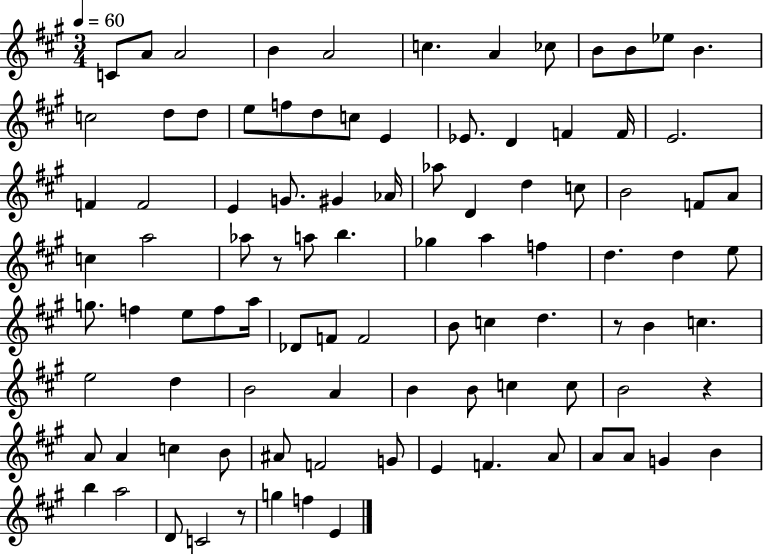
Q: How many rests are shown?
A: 4